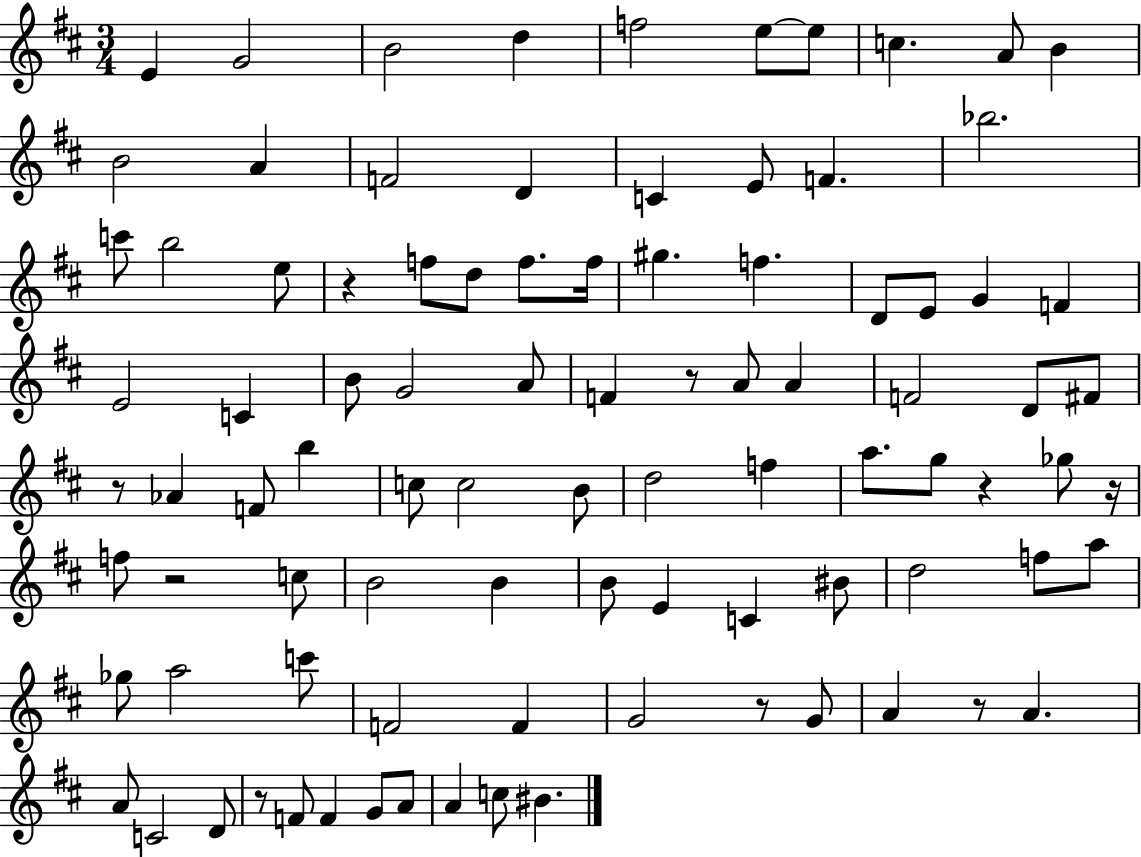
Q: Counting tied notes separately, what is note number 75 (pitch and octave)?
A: C4